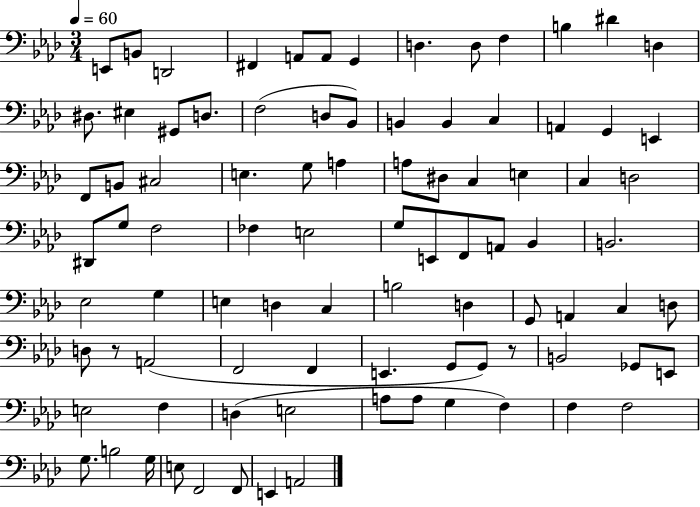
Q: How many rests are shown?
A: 2